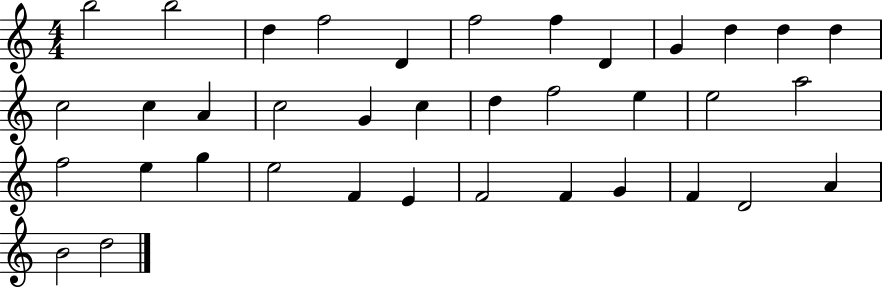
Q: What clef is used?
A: treble